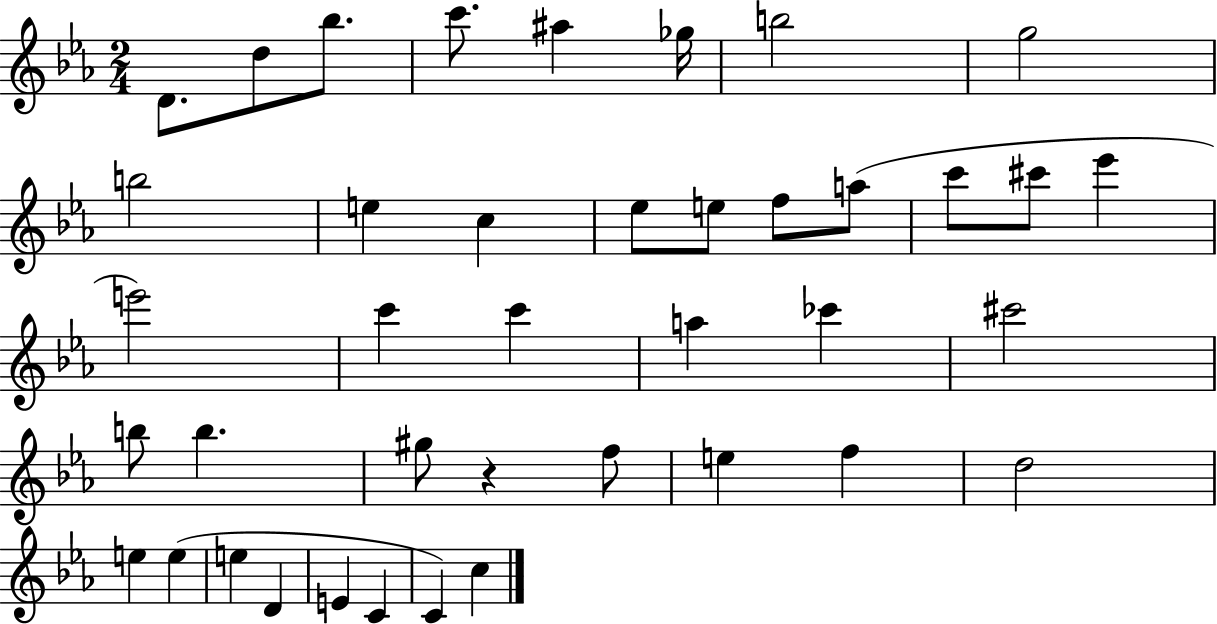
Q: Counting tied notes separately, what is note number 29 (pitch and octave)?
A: E5